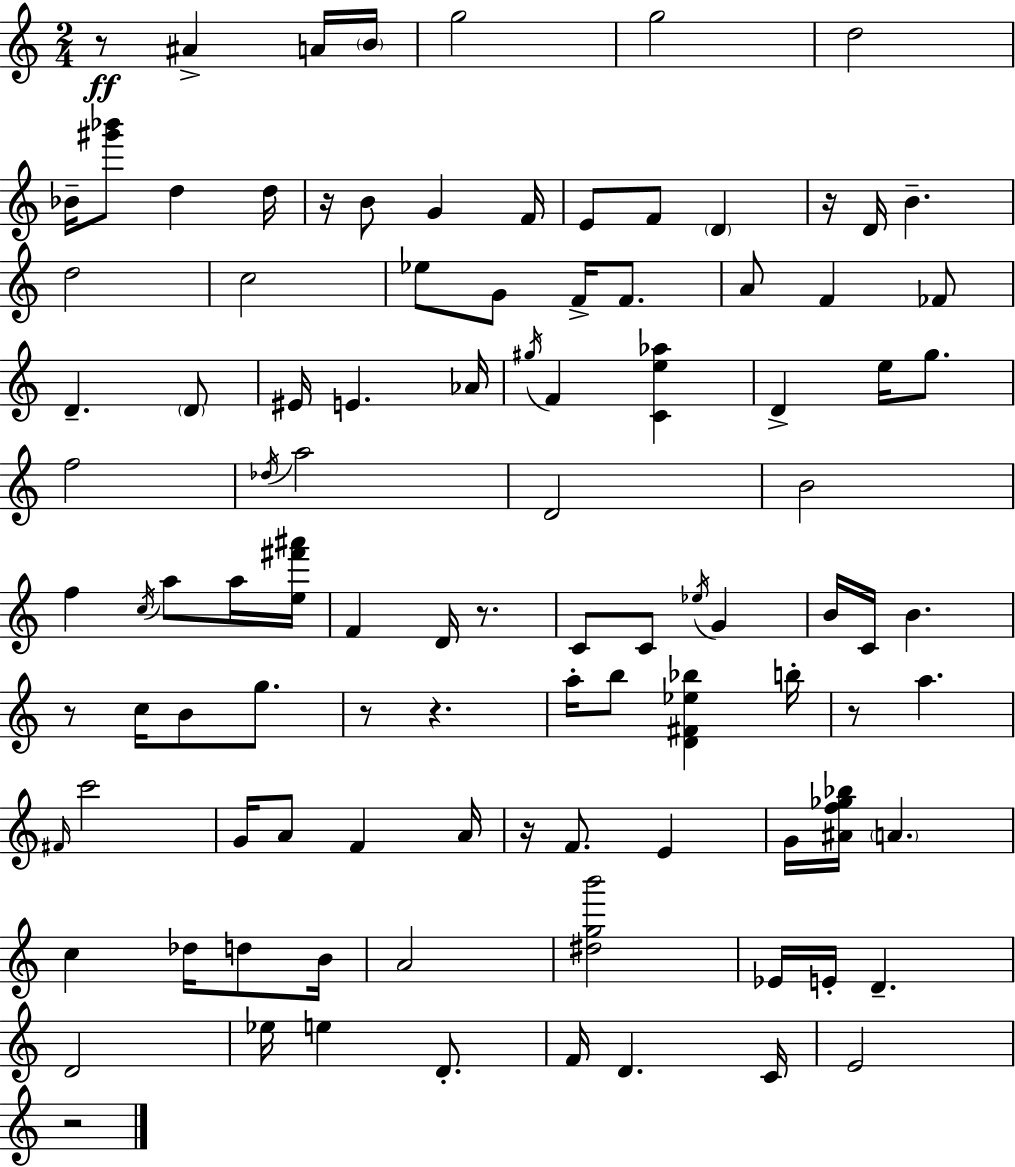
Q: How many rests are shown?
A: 10